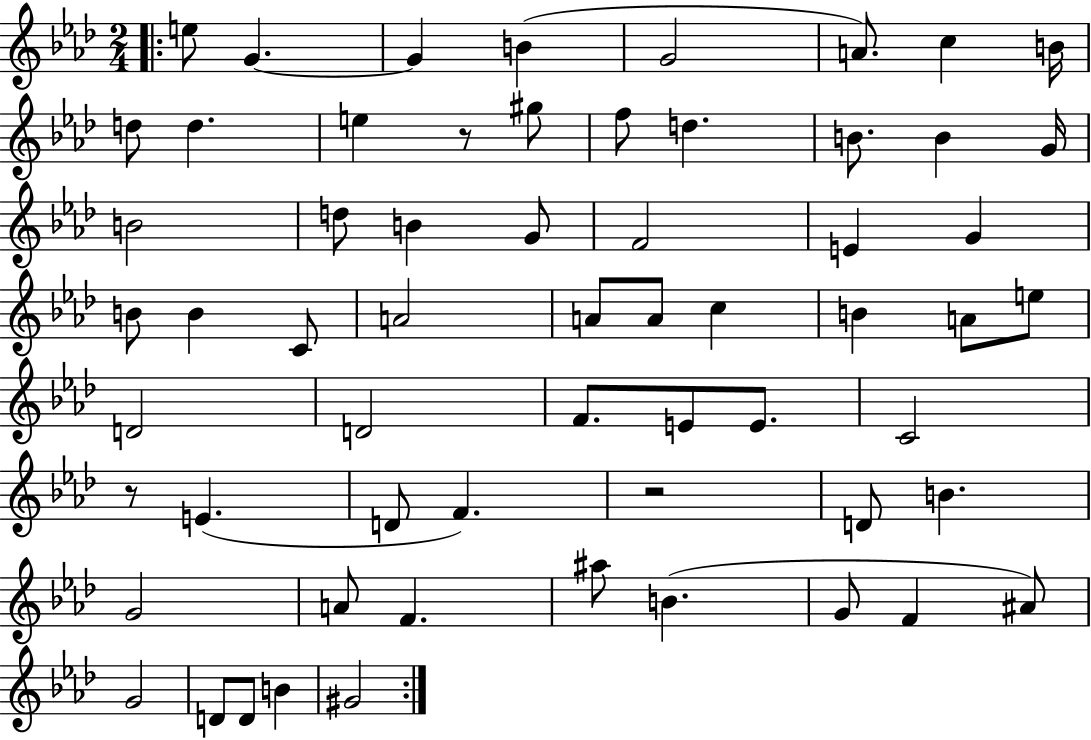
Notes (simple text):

E5/e G4/q. G4/q B4/q G4/h A4/e. C5/q B4/s D5/e D5/q. E5/q R/e G#5/e F5/e D5/q. B4/e. B4/q G4/s B4/h D5/e B4/q G4/e F4/h E4/q G4/q B4/e B4/q C4/e A4/h A4/e A4/e C5/q B4/q A4/e E5/e D4/h D4/h F4/e. E4/e E4/e. C4/h R/e E4/q. D4/e F4/q. R/h D4/e B4/q. G4/h A4/e F4/q. A#5/e B4/q. G4/e F4/q A#4/e G4/h D4/e D4/e B4/q G#4/h